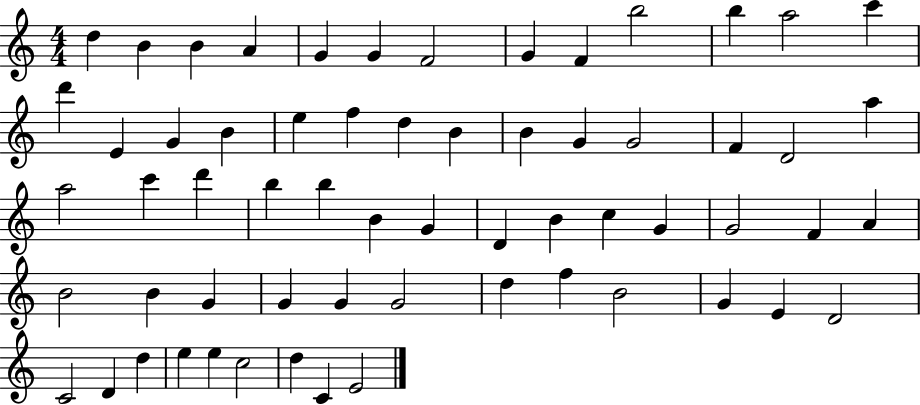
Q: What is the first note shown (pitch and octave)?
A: D5